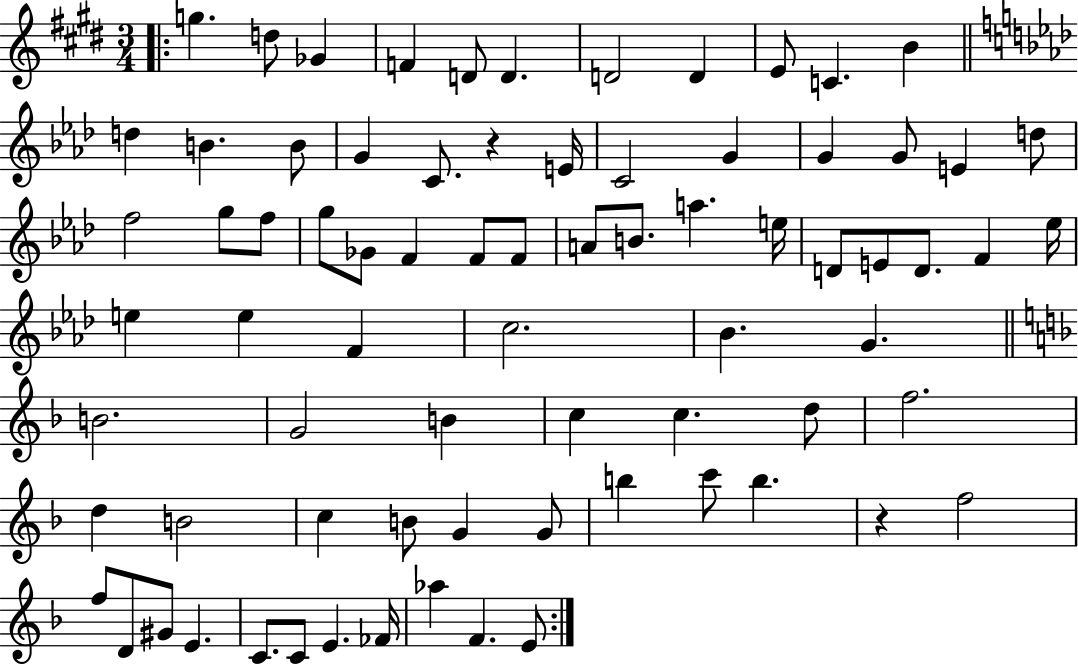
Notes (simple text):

G5/q. D5/e Gb4/q F4/q D4/e D4/q. D4/h D4/q E4/e C4/q. B4/q D5/q B4/q. B4/e G4/q C4/e. R/q E4/s C4/h G4/q G4/q G4/e E4/q D5/e F5/h G5/e F5/e G5/e Gb4/e F4/q F4/e F4/e A4/e B4/e. A5/q. E5/s D4/e E4/e D4/e. F4/q Eb5/s E5/q E5/q F4/q C5/h. Bb4/q. G4/q. B4/h. G4/h B4/q C5/q C5/q. D5/e F5/h. D5/q B4/h C5/q B4/e G4/q G4/e B5/q C6/e B5/q. R/q F5/h F5/e D4/e G#4/e E4/q. C4/e. C4/e E4/q. Fb4/s Ab5/q F4/q. E4/e